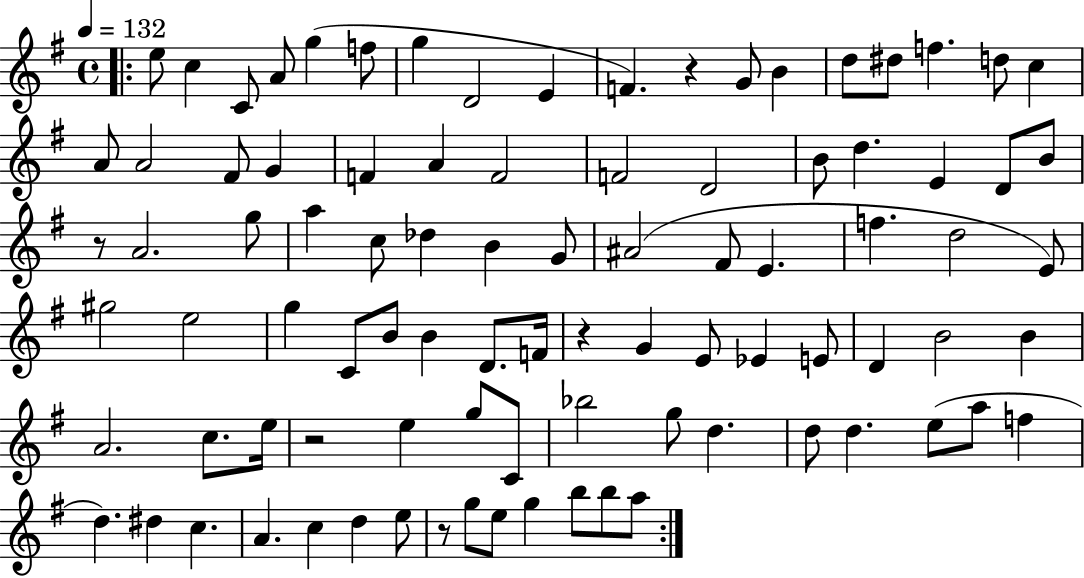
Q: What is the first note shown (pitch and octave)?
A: E5